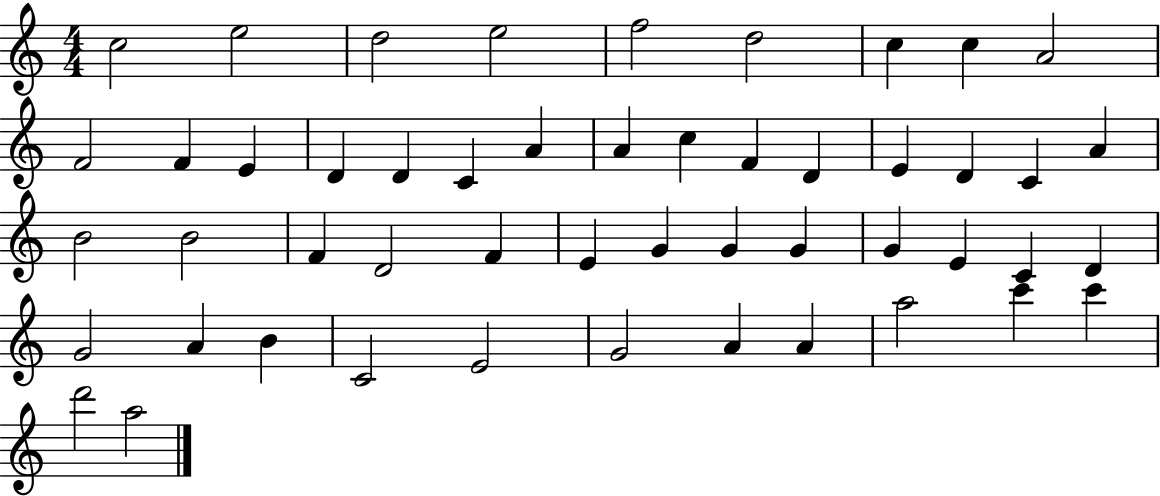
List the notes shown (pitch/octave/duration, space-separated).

C5/h E5/h D5/h E5/h F5/h D5/h C5/q C5/q A4/h F4/h F4/q E4/q D4/q D4/q C4/q A4/q A4/q C5/q F4/q D4/q E4/q D4/q C4/q A4/q B4/h B4/h F4/q D4/h F4/q E4/q G4/q G4/q G4/q G4/q E4/q C4/q D4/q G4/h A4/q B4/q C4/h E4/h G4/h A4/q A4/q A5/h C6/q C6/q D6/h A5/h